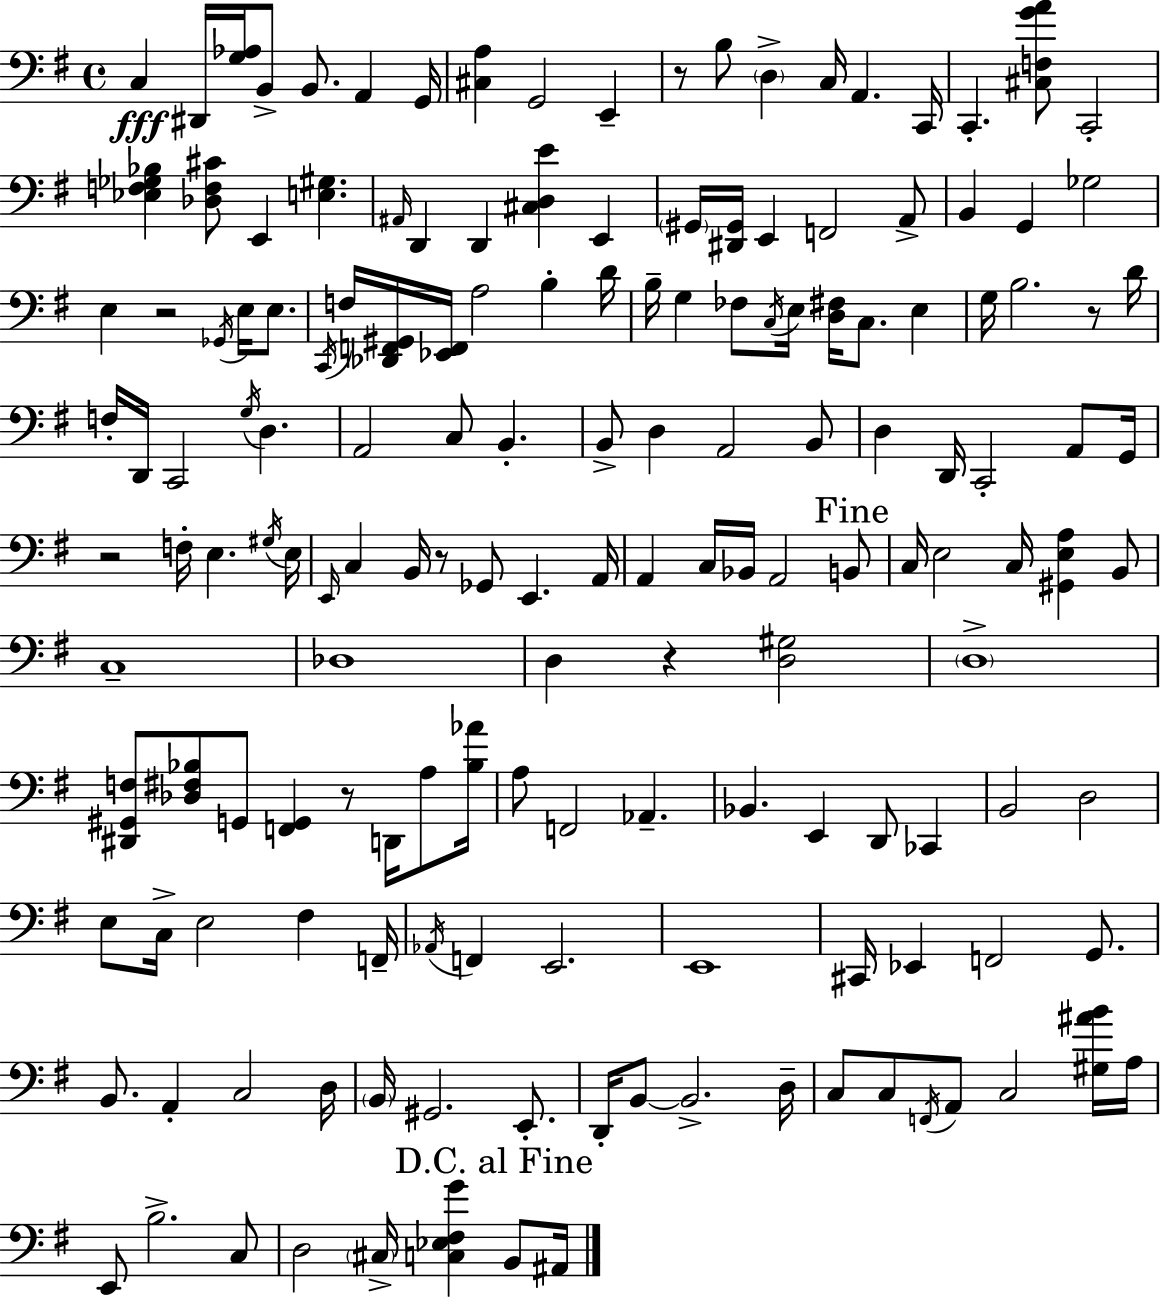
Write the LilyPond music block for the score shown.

{
  \clef bass
  \time 4/4
  \defaultTimeSignature
  \key e \minor
  c4\fff dis,16 <g aes>16 b,8-> b,8. a,4 g,16 | <cis a>4 g,2 e,4-- | r8 b8 \parenthesize d4-> c16 a,4. c,16 | c,4.-. <cis f g' a'>8 c,2-. | \break <ees f ges bes>4 <des f cis'>8 e,4 <e gis>4. | \grace { ais,16 } d,4 d,4 <cis d e'>4 e,4 | \parenthesize gis,16 <dis, gis,>16 e,4 f,2 a,8-> | b,4 g,4 ges2 | \break e4 r2 \acciaccatura { ges,16 } e16 e8. | \acciaccatura { c,16 } f16 <des, f, gis,>16 <ees, f,>16 a2 b4-. d'16 | b16-- g4 fes8 \acciaccatura { c16 } e16 <d fis>16 c8. e4 | g16 b2. r8 d'16 | \break f16-. d,16 c,2 \acciaccatura { g16 } d4. | a,2 c8 b,4.-. | b,8-> d4 a,2 b,8 | d4 d,16 c,2-. a,8 g,16 | \break r2 f16-. e4. \acciaccatura { gis16 } e16 | \grace { e,16 } c4 b,16 r8 ges,8 e,4. a,16 | a,4 c16 bes,16 a,2 b,8 | \once \override Score.RehearsalMark.break-visibility = #begin-of-line-invisible \once \override Score.RehearsalMark.self-alignment-X = #RIGHT \mark "Fine" c16 e2 c16 <gis, e a>4 b,8 | \break c1-- | des1 | d4 r4 <d gis>2 | \parenthesize d1-> | \break <dis, gis, f>8 <des fis bes>8 g,8 <f, g,>4 r8 d,16 a8 <bes aes'>16 | a8 f,2 aes,4.-- | bes,4. e,4 d,8 ces,4 | b,2 d2 | \break e8 c16-> e2 fis4 f,16-- | \acciaccatura { aes,16 } f,4 e,2. | e,1 | cis,16 ees,4 f,2 g,8. | \break b,8. a,4-. c2 d16 | \parenthesize b,16 gis,2. e,8.-. | d,16-. b,8~ b,2.-> d16-- | c8 c8 \acciaccatura { f,16 } a,8 c2 <gis ais' b'>16 a16 | \break e,8 b2.-> c8 | d2 \parenthesize cis16-> <c ees fis g'>4 b,8 ais,16 | \once \override Score.RehearsalMark.break-visibility = #begin-of-line-invisible \once \override Score.RehearsalMark.self-alignment-X = #RIGHT \mark "D.C. al Fine" \bar "|."
}